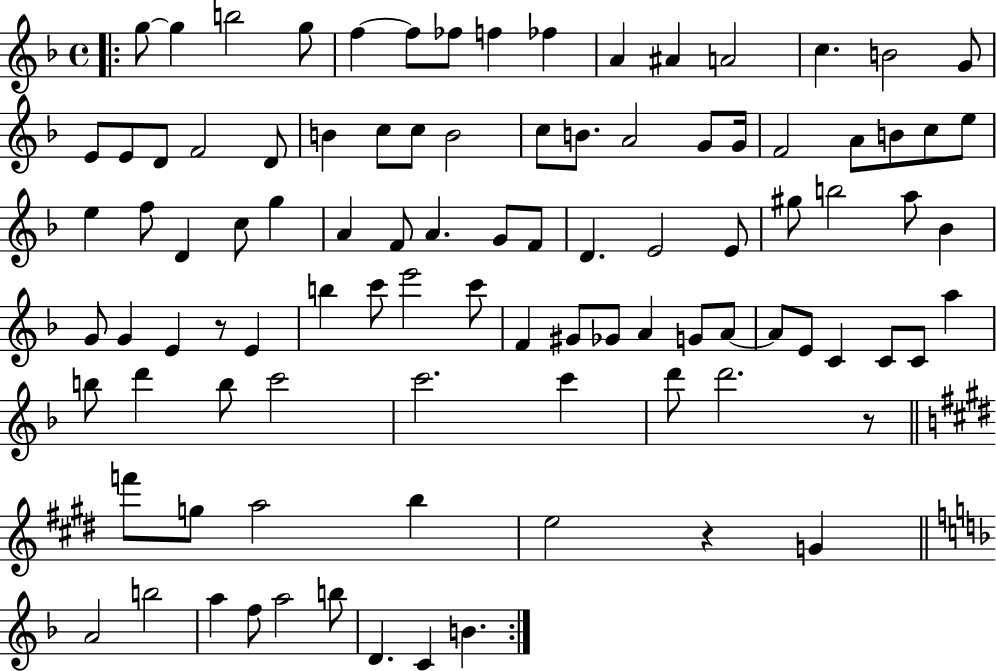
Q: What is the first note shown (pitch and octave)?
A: G5